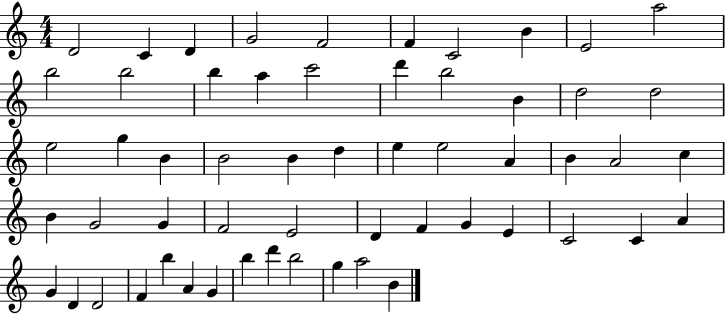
X:1
T:
M:4/4
L:1/8
K:C
D4 C2 D2 | G4 F4 | F2 C4 B2 | E4 a4 |
b4 b4 | b2 a2 c'4 | d'2 b4 B2 | d4 d4 |
e4 g2 B2 | B4 B2 d2 | e2 e4 A2 | B2 A4 c2 |
B2 G4 G2 | F4 E4 | D2 F2 G2 E2 | C4 C2 A2 |
G2 D2 D4 | F2 b2 A2 G2 | b2 d'2 b4 | g2 a4 B2 |]